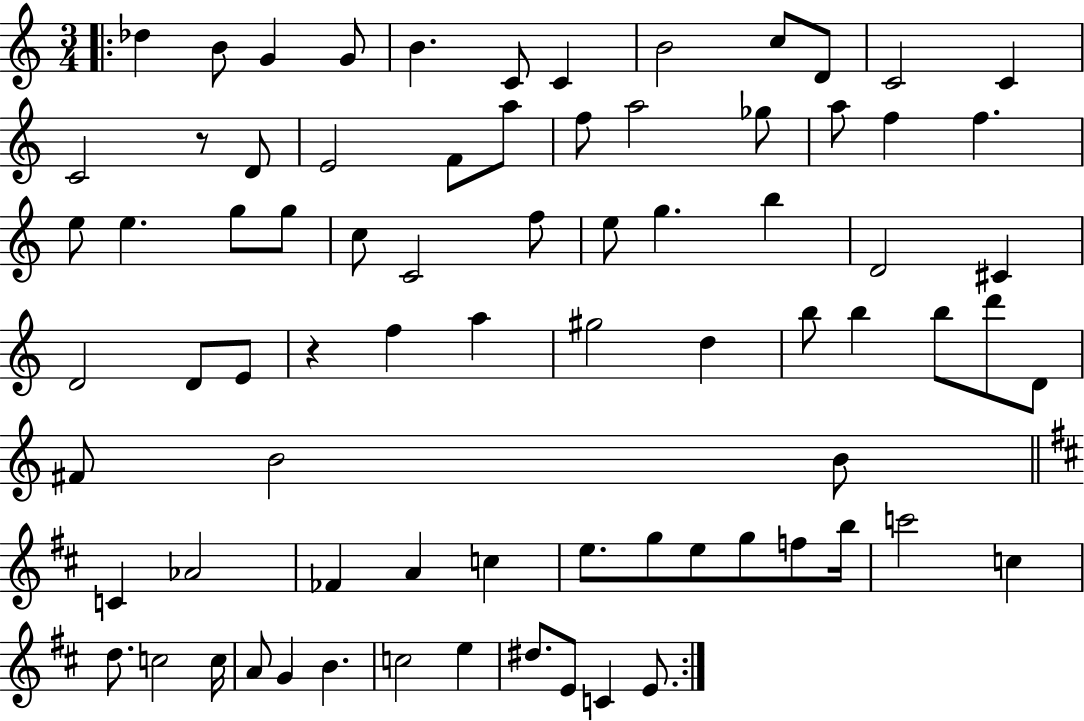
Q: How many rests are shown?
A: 2